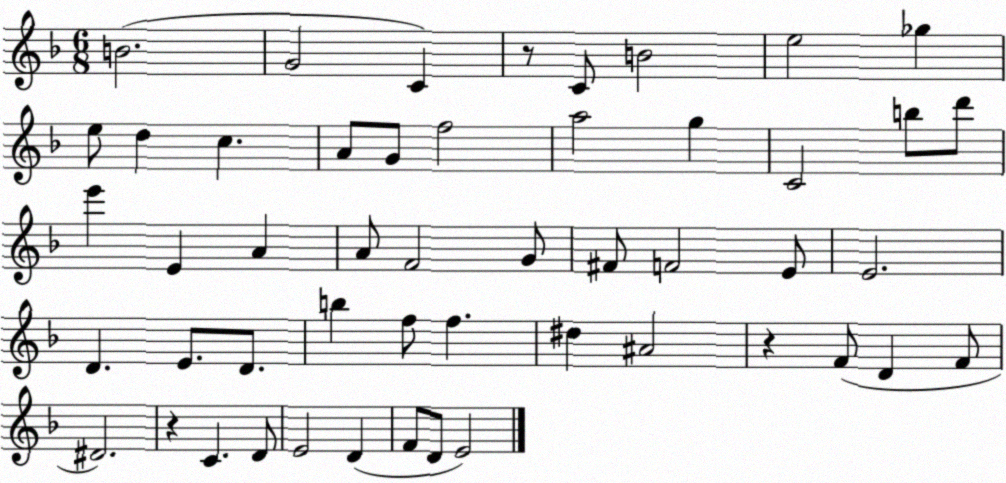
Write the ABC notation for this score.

X:1
T:
M:6/8
L:1/8
K:F
(=B6 | G4 C2) | z C =B4 | e4 _g2 |
e d2 c3 | A G f4 | a4 g2 | C4 =b d' |
e'2 E2 A2 | A F4 G | ^F =F4 E | E6 |
D3 E3/2 D3/2 | =b2 f f3 | ^d2 ^A4 | z2 (F D2 F |
^D6) | z2 C3 D | E4 (D2 | F D E4) |]